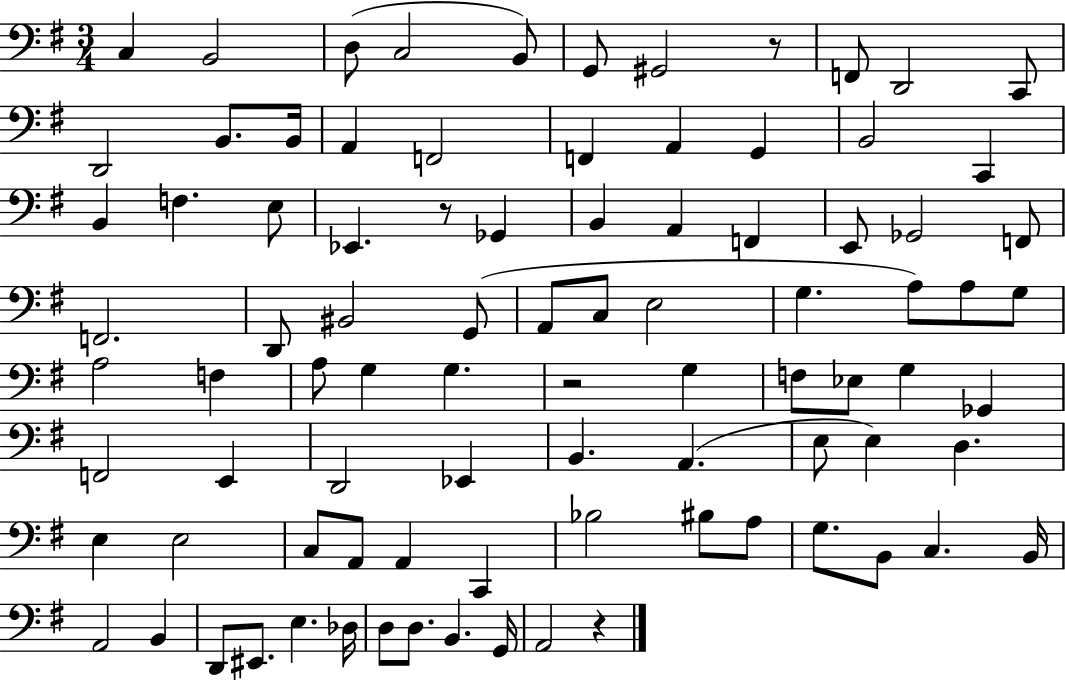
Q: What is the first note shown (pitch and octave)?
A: C3